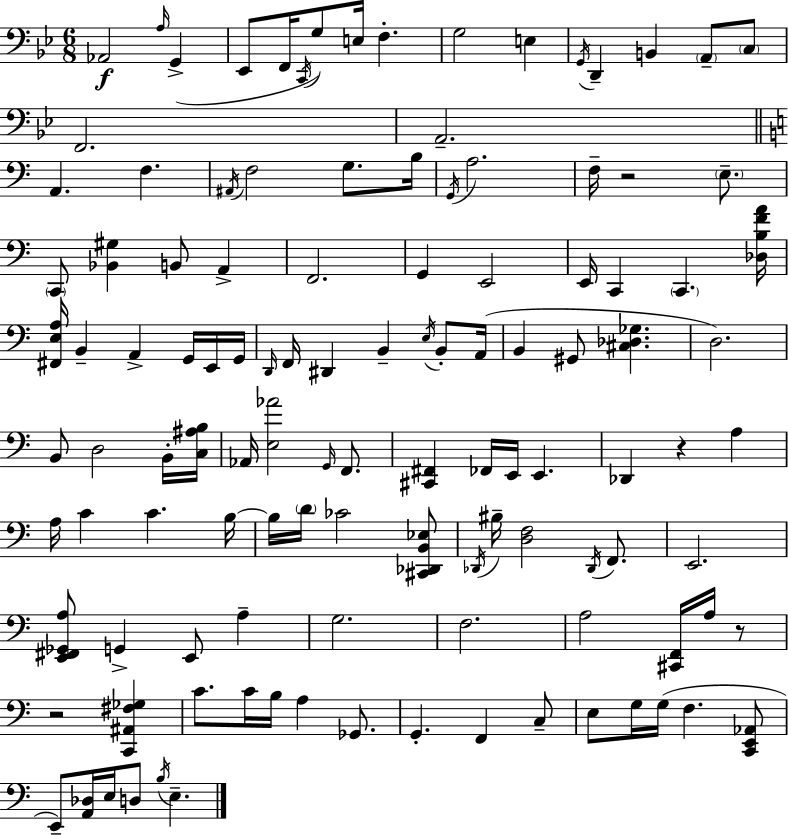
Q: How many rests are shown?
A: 4